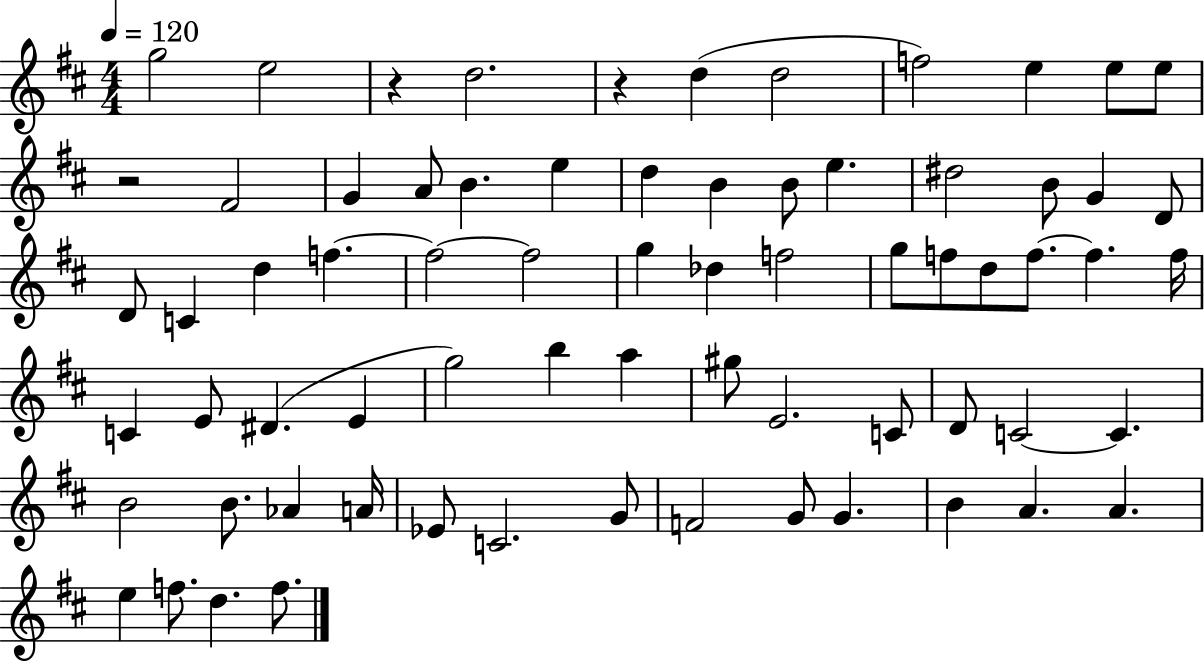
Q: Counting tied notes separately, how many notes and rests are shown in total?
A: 70